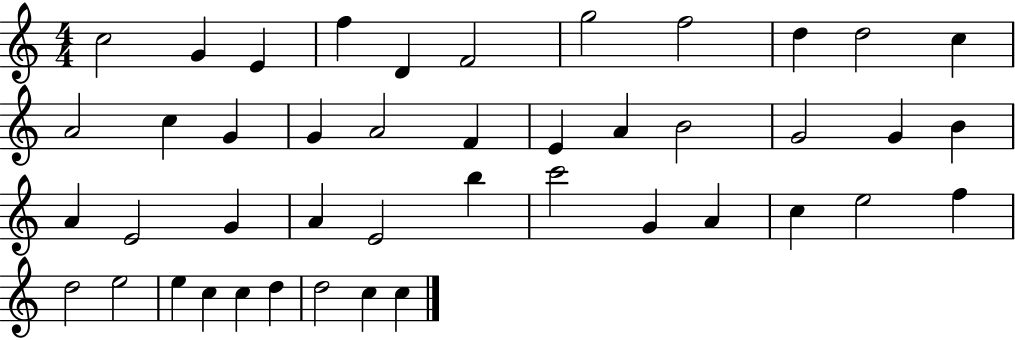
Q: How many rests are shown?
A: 0